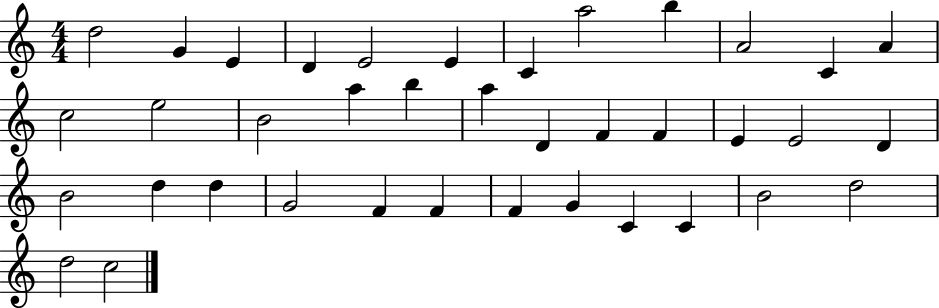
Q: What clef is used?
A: treble